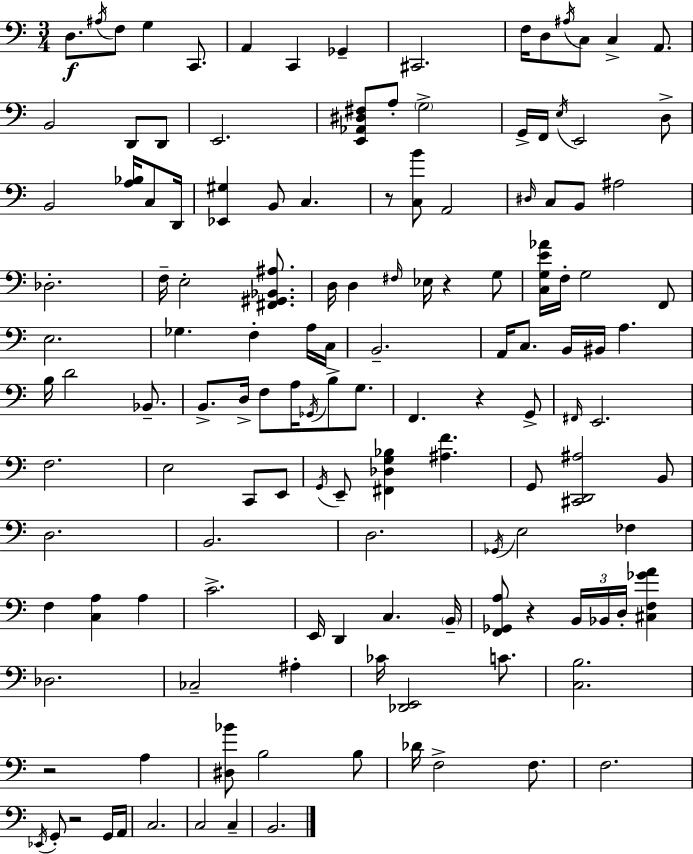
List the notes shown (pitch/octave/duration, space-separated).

D3/e. {A#3/s} F3/e G3/q C2/e. A2/q C2/q Gb2/q C#2/h. F3/s D3/e {A#3/s} C3/e C3/q A2/e. B2/h D2/e D2/e E2/h. [E2,Ab2,D#3,F#3]/e A3/e G3/h G2/s F2/s {E3/s} E2/h D3/e B2/h [A3,Bb3]/s C3/e D2/s [Eb2,G#3]/q B2/e C3/q. R/e [C3,B4]/e A2/h {D#3/s} C3/e B2/e A#3/h Db3/h. F3/s E3/h [F#2,G#2,Bb2,A#3]/e. D3/s D3/q {F#3/s} Eb3/s R/q G3/e [C3,G3,E4,Ab4]/s F3/s G3/h F2/e E3/h. Gb3/q. F3/q A3/s C3/s B2/h. A2/s C3/e. B2/s B#2/s A3/q. B3/s D4/h Bb2/e. B2/e. D3/s F3/e A3/s {Gb2/s} B3/e G3/e. F2/q. R/q G2/e {F#2/s} E2/h. F3/h. E3/h C2/e E2/e {G2/s} E2/e [F#2,Db3,G3,Bb3]/q [A#3,F4]/q. G2/e [C#2,D2,A#3]/h B2/e D3/h. B2/h. D3/h. {Gb2/s} E3/h Fb3/q F3/q [C3,A3]/q A3/q C4/h. E2/s D2/q C3/q. B2/s [F2,Gb2,A3]/e R/q 3(B2/s Bb2/s D3/s) [C#3,F3,Gb4,A4]/q Db3/h. Cb3/h A#3/q Cb4/s [Db2,E2]/h C4/e. [C3,B3]/h. R/h A3/q [D#3,Bb4]/e B3/h B3/e Db4/s F3/h F3/e. F3/h. {Eb2/s} G2/e R/h G2/s A2/s C3/h. C3/h C3/q B2/h.